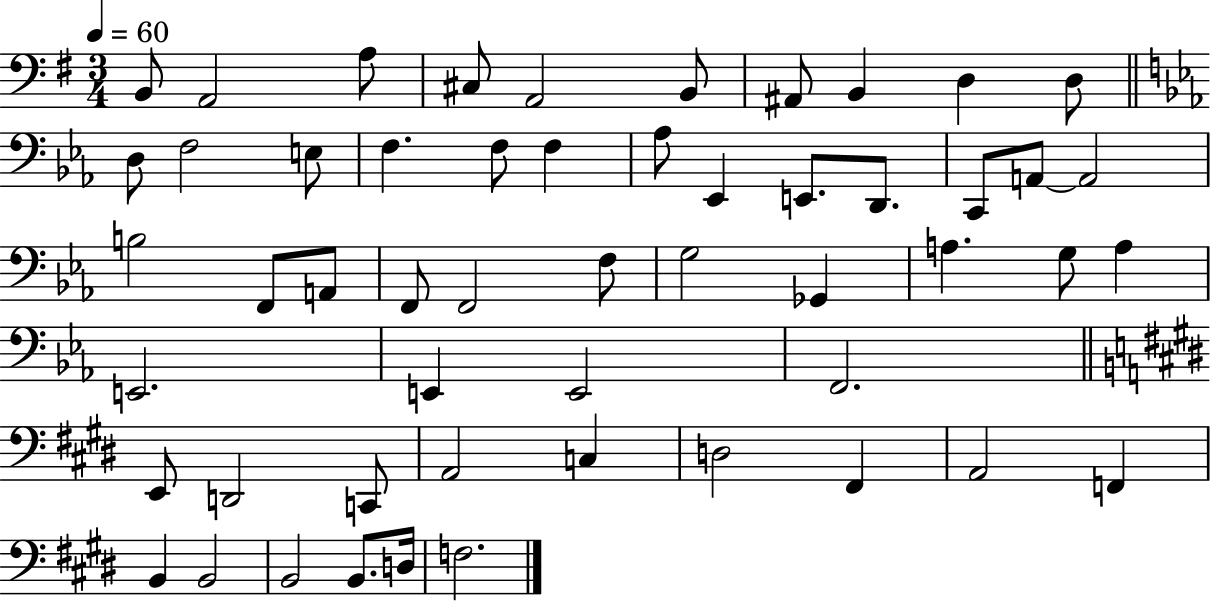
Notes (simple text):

B2/e A2/h A3/e C#3/e A2/h B2/e A#2/e B2/q D3/q D3/e D3/e F3/h E3/e F3/q. F3/e F3/q Ab3/e Eb2/q E2/e. D2/e. C2/e A2/e A2/h B3/h F2/e A2/e F2/e F2/h F3/e G3/h Gb2/q A3/q. G3/e A3/q E2/h. E2/q E2/h F2/h. E2/e D2/h C2/e A2/h C3/q D3/h F#2/q A2/h F2/q B2/q B2/h B2/h B2/e. D3/s F3/h.